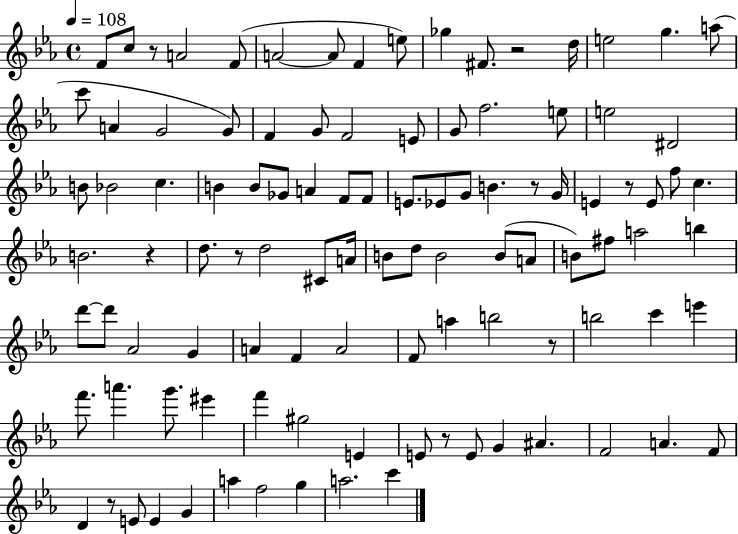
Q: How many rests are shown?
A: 9